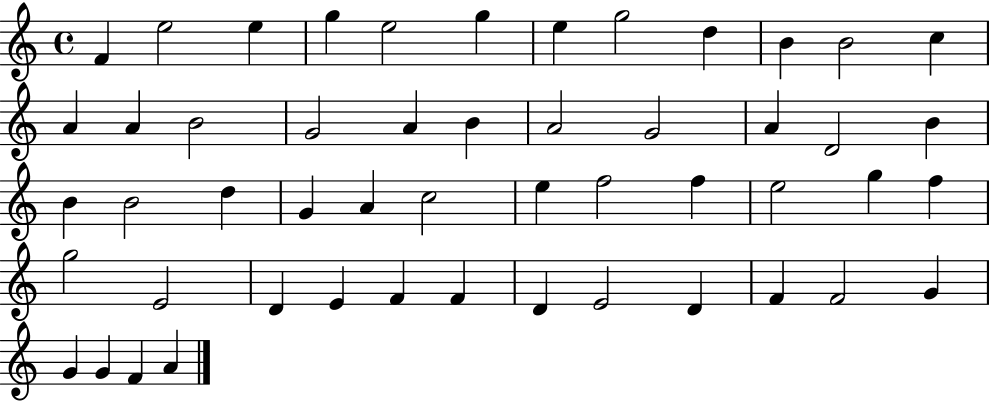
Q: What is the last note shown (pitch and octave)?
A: A4